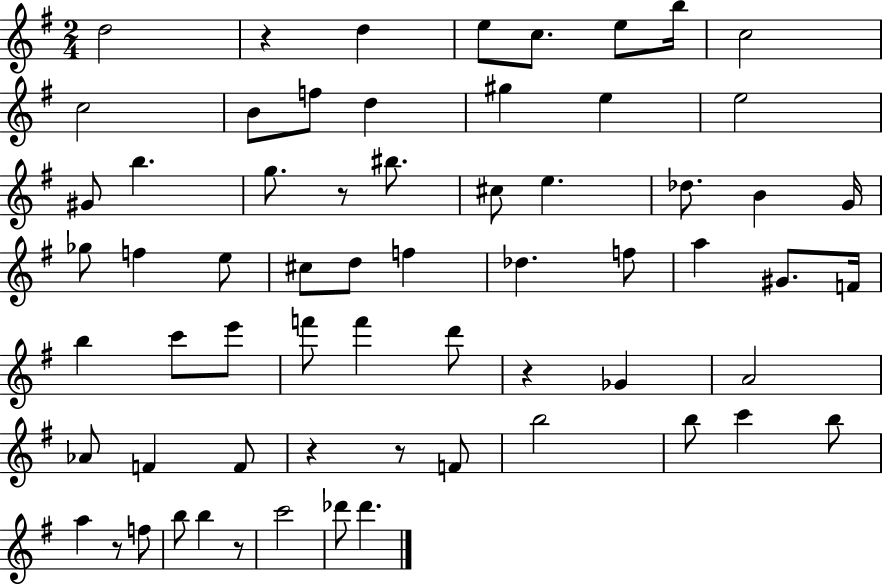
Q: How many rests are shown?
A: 7